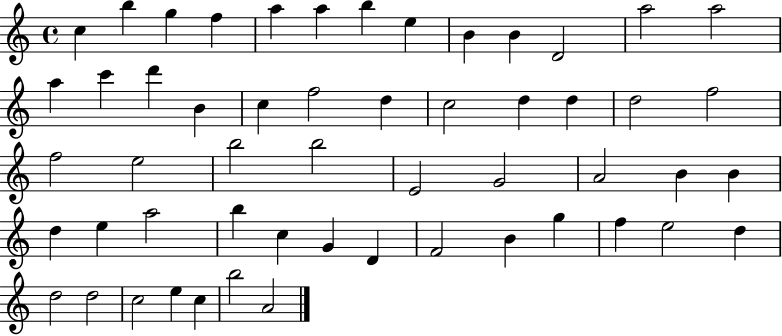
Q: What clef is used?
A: treble